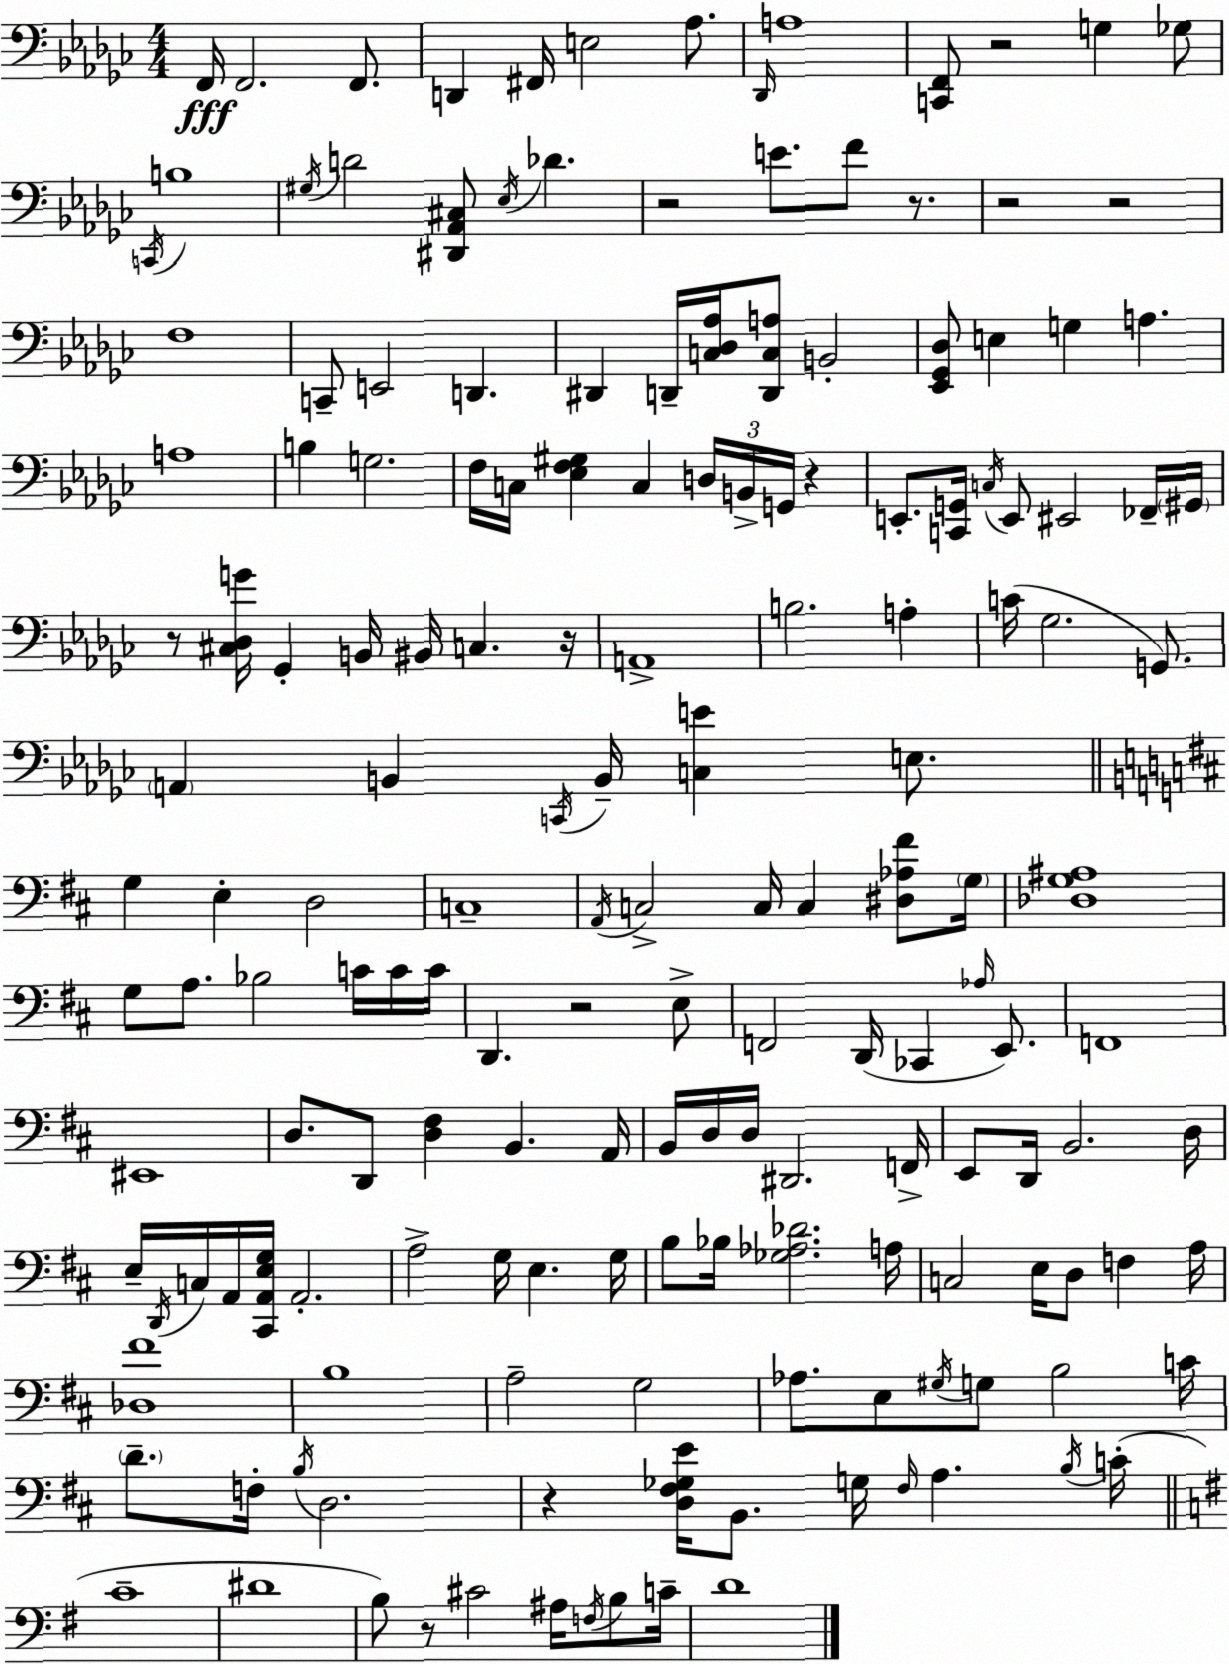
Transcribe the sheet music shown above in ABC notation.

X:1
T:
M:4/4
L:1/8
K:Ebm clef=bass
!fff!F,,/2 F,,6 F,,3/2 | =D,,2 ^F,,/2 =E,4 A,3/2 | {D,,/2} =A,8 | [=C,,F,,] z4 =G,2 _G, |
{/=C,,/2} =B,8 | {/^G,/2} =D4 [^D,,A,,^C,] {/E,/2} _D3 | z4 =E3/2 F z3/2 | z4 z4 |
F,8 | !tenuto!=C,, =E,,4 =D,,3 | ^D,,2 !tenuto!=D,,/2 [=C,_D,A,]/2 [=D,,=C,=A,] .=B,,4 | [E,,G,,D,] =E,2 =G,2 =A,3 |
=A,8 | =B,2 =G,6 | F,/2 =C,/2 [E,F,^G,]2 =C,2 (3=D,/2 !accent!=B,,/2 =G,,/2 z2 | .=E,,3/2 [=C,,=G,,]/2 {/=C,/2} =E,, ^E,,4 !tenuto!_F,,/2 ^G,,/2 |
z [^C,D,=G]/2 ._G,,2 =B,,/2 ^B,,/2 =C,3 z/2 | !accent!=A,,8 | =B,6 .=A,2 | (=C/2 G,6 =G,,3/2) |
=A,,2 =B,,2 {/=C,,/2} !tenuto!=B,,/2 [=C,=E]2 =E,3/2 ||
K:D clef=bass
G,2 .E,2 D,4 | !tenuto!=C,8 | {/A,,/2} !accent!=C,4 =C,/2 =C,2 [^D,_A,F] G,/2 | [_D,G,^A,]8 |
G, A,3/2 _B,4 =C/2 =C/2 =C/2 | D,,3 z4 !accent!E, | =F,,4 (D,,/2 _C,,2 {_A,/2} E,,3/2) | =F,,8 |
^E,,8 | D,3/2 D,, [D,F,]2 B,,3 A,,/2 | B,,/2 D,/2 D,/2 ^D,,6 !accent!=F,,/2 | E,, D,,/2 B,,6 D,/2 |
!tenuto!E,/2 {/D,,/2} =C,/2 A,,/2 [^C,,A,,E,G,]/2 .A,,6 | !accent!A,4 G,/2 E,3 G,/2 | B, _B,/2 [_G,_A,_D]6 =A,/2 | =C,4 E,/2 D, =F,2 A,/2 |
[_D,F]8 | B,8 | !tenuto!A,4 G,4 | _A,3/2 E, {/^G,/2} =G, B,4 =C/2 |
!tenuto!D3/2 .=F,/2 {/B,/2} D,6 | z2 [D,F,_G,E]/2 B,,3/2 =G,/2 {F,/2} A,3 {/B,/2} (.=C/2 ||
K:Em clef=bass
!tenuto!C8 | ^D8 | B,) z ^C4 ^A,/2 {/=F,/2} B, !tenuto!=C/2 | D8 |]